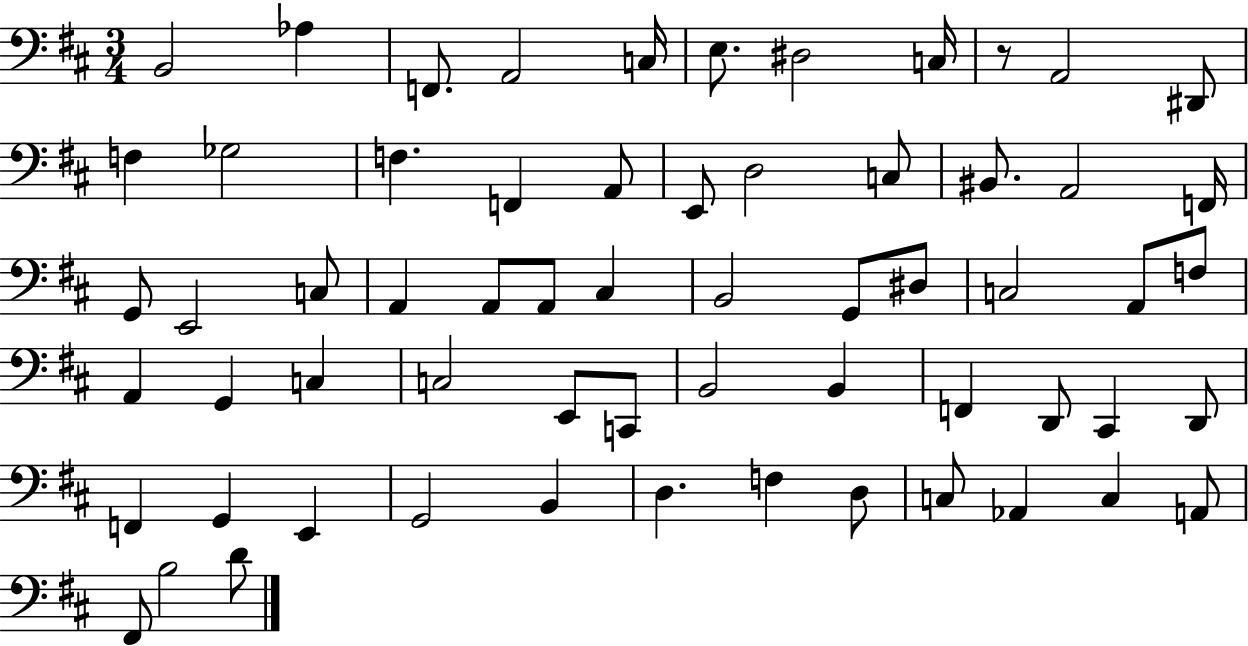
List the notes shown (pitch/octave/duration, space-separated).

B2/h Ab3/q F2/e. A2/h C3/s E3/e. D#3/h C3/s R/e A2/h D#2/e F3/q Gb3/h F3/q. F2/q A2/e E2/e D3/h C3/e B#2/e. A2/h F2/s G2/e E2/h C3/e A2/q A2/e A2/e C#3/q B2/h G2/e D#3/e C3/h A2/e F3/e A2/q G2/q C3/q C3/h E2/e C2/e B2/h B2/q F2/q D2/e C#2/q D2/e F2/q G2/q E2/q G2/h B2/q D3/q. F3/q D3/e C3/e Ab2/q C3/q A2/e F#2/e B3/h D4/e